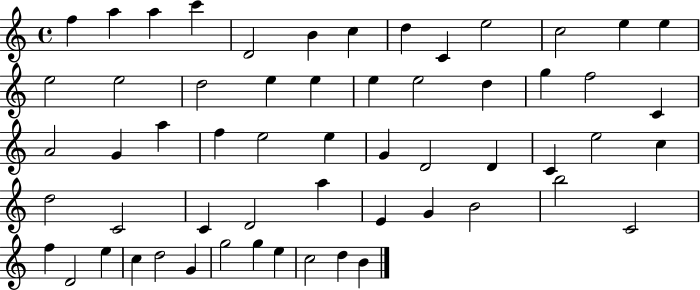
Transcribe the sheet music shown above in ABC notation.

X:1
T:
M:C
L:1/8
K:C
f2 a2 a2 c'2 | D4 B2 c2 | d2 C2 e4 | c4 e2 e2 |
e4 e4 | d4 e2 e2 | e2 e4 d2 | g2 f4 C2 |
A4 G2 a2 | f2 e4 e2 | G2 D4 D2 | C2 e4 c2 |
d4 C4 | C2 D4 a2 | E2 G2 B4 | b4 C4 |
f2 D4 e2 | c2 d4 G2 | g4 g2 e2 | c4 d2 B2 |]